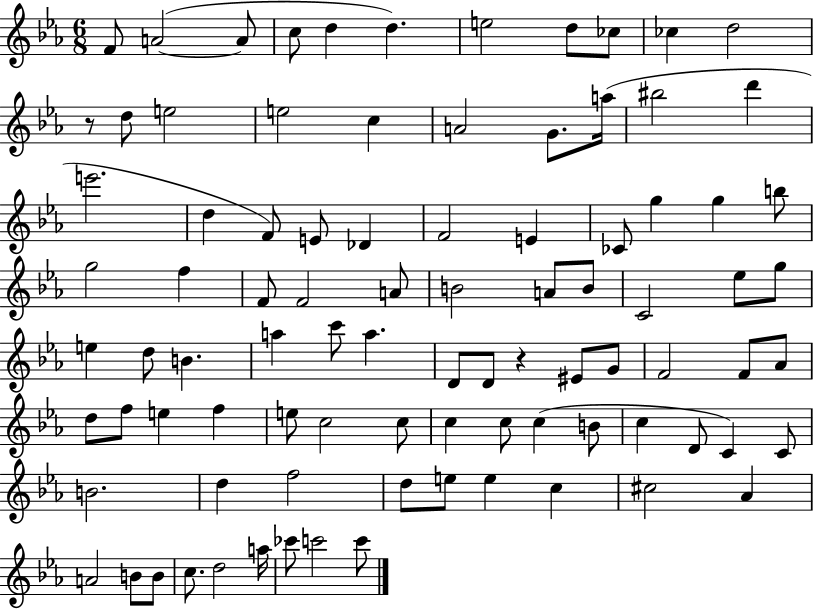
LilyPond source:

{
  \clef treble
  \numericTimeSignature
  \time 6/8
  \key ees \major
  f'8 a'2~( a'8 | c''8 d''4 d''4.) | e''2 d''8 ces''8 | ces''4 d''2 | \break r8 d''8 e''2 | e''2 c''4 | a'2 g'8. a''16( | bis''2 d'''4 | \break e'''2. | d''4 f'8) e'8 des'4 | f'2 e'4 | ces'8 g''4 g''4 b''8 | \break g''2 f''4 | f'8 f'2 a'8 | b'2 a'8 b'8 | c'2 ees''8 g''8 | \break e''4 d''8 b'4. | a''4 c'''8 a''4. | d'8 d'8 r4 eis'8 g'8 | f'2 f'8 aes'8 | \break d''8 f''8 e''4 f''4 | e''8 c''2 c''8 | c''4 c''8 c''4( b'8 | c''4 d'8 c'4) c'8 | \break b'2. | d''4 f''2 | d''8 e''8 e''4 c''4 | cis''2 aes'4 | \break a'2 b'8 b'8 | c''8. d''2 a''16 | ces'''8 c'''2 c'''8 | \bar "|."
}